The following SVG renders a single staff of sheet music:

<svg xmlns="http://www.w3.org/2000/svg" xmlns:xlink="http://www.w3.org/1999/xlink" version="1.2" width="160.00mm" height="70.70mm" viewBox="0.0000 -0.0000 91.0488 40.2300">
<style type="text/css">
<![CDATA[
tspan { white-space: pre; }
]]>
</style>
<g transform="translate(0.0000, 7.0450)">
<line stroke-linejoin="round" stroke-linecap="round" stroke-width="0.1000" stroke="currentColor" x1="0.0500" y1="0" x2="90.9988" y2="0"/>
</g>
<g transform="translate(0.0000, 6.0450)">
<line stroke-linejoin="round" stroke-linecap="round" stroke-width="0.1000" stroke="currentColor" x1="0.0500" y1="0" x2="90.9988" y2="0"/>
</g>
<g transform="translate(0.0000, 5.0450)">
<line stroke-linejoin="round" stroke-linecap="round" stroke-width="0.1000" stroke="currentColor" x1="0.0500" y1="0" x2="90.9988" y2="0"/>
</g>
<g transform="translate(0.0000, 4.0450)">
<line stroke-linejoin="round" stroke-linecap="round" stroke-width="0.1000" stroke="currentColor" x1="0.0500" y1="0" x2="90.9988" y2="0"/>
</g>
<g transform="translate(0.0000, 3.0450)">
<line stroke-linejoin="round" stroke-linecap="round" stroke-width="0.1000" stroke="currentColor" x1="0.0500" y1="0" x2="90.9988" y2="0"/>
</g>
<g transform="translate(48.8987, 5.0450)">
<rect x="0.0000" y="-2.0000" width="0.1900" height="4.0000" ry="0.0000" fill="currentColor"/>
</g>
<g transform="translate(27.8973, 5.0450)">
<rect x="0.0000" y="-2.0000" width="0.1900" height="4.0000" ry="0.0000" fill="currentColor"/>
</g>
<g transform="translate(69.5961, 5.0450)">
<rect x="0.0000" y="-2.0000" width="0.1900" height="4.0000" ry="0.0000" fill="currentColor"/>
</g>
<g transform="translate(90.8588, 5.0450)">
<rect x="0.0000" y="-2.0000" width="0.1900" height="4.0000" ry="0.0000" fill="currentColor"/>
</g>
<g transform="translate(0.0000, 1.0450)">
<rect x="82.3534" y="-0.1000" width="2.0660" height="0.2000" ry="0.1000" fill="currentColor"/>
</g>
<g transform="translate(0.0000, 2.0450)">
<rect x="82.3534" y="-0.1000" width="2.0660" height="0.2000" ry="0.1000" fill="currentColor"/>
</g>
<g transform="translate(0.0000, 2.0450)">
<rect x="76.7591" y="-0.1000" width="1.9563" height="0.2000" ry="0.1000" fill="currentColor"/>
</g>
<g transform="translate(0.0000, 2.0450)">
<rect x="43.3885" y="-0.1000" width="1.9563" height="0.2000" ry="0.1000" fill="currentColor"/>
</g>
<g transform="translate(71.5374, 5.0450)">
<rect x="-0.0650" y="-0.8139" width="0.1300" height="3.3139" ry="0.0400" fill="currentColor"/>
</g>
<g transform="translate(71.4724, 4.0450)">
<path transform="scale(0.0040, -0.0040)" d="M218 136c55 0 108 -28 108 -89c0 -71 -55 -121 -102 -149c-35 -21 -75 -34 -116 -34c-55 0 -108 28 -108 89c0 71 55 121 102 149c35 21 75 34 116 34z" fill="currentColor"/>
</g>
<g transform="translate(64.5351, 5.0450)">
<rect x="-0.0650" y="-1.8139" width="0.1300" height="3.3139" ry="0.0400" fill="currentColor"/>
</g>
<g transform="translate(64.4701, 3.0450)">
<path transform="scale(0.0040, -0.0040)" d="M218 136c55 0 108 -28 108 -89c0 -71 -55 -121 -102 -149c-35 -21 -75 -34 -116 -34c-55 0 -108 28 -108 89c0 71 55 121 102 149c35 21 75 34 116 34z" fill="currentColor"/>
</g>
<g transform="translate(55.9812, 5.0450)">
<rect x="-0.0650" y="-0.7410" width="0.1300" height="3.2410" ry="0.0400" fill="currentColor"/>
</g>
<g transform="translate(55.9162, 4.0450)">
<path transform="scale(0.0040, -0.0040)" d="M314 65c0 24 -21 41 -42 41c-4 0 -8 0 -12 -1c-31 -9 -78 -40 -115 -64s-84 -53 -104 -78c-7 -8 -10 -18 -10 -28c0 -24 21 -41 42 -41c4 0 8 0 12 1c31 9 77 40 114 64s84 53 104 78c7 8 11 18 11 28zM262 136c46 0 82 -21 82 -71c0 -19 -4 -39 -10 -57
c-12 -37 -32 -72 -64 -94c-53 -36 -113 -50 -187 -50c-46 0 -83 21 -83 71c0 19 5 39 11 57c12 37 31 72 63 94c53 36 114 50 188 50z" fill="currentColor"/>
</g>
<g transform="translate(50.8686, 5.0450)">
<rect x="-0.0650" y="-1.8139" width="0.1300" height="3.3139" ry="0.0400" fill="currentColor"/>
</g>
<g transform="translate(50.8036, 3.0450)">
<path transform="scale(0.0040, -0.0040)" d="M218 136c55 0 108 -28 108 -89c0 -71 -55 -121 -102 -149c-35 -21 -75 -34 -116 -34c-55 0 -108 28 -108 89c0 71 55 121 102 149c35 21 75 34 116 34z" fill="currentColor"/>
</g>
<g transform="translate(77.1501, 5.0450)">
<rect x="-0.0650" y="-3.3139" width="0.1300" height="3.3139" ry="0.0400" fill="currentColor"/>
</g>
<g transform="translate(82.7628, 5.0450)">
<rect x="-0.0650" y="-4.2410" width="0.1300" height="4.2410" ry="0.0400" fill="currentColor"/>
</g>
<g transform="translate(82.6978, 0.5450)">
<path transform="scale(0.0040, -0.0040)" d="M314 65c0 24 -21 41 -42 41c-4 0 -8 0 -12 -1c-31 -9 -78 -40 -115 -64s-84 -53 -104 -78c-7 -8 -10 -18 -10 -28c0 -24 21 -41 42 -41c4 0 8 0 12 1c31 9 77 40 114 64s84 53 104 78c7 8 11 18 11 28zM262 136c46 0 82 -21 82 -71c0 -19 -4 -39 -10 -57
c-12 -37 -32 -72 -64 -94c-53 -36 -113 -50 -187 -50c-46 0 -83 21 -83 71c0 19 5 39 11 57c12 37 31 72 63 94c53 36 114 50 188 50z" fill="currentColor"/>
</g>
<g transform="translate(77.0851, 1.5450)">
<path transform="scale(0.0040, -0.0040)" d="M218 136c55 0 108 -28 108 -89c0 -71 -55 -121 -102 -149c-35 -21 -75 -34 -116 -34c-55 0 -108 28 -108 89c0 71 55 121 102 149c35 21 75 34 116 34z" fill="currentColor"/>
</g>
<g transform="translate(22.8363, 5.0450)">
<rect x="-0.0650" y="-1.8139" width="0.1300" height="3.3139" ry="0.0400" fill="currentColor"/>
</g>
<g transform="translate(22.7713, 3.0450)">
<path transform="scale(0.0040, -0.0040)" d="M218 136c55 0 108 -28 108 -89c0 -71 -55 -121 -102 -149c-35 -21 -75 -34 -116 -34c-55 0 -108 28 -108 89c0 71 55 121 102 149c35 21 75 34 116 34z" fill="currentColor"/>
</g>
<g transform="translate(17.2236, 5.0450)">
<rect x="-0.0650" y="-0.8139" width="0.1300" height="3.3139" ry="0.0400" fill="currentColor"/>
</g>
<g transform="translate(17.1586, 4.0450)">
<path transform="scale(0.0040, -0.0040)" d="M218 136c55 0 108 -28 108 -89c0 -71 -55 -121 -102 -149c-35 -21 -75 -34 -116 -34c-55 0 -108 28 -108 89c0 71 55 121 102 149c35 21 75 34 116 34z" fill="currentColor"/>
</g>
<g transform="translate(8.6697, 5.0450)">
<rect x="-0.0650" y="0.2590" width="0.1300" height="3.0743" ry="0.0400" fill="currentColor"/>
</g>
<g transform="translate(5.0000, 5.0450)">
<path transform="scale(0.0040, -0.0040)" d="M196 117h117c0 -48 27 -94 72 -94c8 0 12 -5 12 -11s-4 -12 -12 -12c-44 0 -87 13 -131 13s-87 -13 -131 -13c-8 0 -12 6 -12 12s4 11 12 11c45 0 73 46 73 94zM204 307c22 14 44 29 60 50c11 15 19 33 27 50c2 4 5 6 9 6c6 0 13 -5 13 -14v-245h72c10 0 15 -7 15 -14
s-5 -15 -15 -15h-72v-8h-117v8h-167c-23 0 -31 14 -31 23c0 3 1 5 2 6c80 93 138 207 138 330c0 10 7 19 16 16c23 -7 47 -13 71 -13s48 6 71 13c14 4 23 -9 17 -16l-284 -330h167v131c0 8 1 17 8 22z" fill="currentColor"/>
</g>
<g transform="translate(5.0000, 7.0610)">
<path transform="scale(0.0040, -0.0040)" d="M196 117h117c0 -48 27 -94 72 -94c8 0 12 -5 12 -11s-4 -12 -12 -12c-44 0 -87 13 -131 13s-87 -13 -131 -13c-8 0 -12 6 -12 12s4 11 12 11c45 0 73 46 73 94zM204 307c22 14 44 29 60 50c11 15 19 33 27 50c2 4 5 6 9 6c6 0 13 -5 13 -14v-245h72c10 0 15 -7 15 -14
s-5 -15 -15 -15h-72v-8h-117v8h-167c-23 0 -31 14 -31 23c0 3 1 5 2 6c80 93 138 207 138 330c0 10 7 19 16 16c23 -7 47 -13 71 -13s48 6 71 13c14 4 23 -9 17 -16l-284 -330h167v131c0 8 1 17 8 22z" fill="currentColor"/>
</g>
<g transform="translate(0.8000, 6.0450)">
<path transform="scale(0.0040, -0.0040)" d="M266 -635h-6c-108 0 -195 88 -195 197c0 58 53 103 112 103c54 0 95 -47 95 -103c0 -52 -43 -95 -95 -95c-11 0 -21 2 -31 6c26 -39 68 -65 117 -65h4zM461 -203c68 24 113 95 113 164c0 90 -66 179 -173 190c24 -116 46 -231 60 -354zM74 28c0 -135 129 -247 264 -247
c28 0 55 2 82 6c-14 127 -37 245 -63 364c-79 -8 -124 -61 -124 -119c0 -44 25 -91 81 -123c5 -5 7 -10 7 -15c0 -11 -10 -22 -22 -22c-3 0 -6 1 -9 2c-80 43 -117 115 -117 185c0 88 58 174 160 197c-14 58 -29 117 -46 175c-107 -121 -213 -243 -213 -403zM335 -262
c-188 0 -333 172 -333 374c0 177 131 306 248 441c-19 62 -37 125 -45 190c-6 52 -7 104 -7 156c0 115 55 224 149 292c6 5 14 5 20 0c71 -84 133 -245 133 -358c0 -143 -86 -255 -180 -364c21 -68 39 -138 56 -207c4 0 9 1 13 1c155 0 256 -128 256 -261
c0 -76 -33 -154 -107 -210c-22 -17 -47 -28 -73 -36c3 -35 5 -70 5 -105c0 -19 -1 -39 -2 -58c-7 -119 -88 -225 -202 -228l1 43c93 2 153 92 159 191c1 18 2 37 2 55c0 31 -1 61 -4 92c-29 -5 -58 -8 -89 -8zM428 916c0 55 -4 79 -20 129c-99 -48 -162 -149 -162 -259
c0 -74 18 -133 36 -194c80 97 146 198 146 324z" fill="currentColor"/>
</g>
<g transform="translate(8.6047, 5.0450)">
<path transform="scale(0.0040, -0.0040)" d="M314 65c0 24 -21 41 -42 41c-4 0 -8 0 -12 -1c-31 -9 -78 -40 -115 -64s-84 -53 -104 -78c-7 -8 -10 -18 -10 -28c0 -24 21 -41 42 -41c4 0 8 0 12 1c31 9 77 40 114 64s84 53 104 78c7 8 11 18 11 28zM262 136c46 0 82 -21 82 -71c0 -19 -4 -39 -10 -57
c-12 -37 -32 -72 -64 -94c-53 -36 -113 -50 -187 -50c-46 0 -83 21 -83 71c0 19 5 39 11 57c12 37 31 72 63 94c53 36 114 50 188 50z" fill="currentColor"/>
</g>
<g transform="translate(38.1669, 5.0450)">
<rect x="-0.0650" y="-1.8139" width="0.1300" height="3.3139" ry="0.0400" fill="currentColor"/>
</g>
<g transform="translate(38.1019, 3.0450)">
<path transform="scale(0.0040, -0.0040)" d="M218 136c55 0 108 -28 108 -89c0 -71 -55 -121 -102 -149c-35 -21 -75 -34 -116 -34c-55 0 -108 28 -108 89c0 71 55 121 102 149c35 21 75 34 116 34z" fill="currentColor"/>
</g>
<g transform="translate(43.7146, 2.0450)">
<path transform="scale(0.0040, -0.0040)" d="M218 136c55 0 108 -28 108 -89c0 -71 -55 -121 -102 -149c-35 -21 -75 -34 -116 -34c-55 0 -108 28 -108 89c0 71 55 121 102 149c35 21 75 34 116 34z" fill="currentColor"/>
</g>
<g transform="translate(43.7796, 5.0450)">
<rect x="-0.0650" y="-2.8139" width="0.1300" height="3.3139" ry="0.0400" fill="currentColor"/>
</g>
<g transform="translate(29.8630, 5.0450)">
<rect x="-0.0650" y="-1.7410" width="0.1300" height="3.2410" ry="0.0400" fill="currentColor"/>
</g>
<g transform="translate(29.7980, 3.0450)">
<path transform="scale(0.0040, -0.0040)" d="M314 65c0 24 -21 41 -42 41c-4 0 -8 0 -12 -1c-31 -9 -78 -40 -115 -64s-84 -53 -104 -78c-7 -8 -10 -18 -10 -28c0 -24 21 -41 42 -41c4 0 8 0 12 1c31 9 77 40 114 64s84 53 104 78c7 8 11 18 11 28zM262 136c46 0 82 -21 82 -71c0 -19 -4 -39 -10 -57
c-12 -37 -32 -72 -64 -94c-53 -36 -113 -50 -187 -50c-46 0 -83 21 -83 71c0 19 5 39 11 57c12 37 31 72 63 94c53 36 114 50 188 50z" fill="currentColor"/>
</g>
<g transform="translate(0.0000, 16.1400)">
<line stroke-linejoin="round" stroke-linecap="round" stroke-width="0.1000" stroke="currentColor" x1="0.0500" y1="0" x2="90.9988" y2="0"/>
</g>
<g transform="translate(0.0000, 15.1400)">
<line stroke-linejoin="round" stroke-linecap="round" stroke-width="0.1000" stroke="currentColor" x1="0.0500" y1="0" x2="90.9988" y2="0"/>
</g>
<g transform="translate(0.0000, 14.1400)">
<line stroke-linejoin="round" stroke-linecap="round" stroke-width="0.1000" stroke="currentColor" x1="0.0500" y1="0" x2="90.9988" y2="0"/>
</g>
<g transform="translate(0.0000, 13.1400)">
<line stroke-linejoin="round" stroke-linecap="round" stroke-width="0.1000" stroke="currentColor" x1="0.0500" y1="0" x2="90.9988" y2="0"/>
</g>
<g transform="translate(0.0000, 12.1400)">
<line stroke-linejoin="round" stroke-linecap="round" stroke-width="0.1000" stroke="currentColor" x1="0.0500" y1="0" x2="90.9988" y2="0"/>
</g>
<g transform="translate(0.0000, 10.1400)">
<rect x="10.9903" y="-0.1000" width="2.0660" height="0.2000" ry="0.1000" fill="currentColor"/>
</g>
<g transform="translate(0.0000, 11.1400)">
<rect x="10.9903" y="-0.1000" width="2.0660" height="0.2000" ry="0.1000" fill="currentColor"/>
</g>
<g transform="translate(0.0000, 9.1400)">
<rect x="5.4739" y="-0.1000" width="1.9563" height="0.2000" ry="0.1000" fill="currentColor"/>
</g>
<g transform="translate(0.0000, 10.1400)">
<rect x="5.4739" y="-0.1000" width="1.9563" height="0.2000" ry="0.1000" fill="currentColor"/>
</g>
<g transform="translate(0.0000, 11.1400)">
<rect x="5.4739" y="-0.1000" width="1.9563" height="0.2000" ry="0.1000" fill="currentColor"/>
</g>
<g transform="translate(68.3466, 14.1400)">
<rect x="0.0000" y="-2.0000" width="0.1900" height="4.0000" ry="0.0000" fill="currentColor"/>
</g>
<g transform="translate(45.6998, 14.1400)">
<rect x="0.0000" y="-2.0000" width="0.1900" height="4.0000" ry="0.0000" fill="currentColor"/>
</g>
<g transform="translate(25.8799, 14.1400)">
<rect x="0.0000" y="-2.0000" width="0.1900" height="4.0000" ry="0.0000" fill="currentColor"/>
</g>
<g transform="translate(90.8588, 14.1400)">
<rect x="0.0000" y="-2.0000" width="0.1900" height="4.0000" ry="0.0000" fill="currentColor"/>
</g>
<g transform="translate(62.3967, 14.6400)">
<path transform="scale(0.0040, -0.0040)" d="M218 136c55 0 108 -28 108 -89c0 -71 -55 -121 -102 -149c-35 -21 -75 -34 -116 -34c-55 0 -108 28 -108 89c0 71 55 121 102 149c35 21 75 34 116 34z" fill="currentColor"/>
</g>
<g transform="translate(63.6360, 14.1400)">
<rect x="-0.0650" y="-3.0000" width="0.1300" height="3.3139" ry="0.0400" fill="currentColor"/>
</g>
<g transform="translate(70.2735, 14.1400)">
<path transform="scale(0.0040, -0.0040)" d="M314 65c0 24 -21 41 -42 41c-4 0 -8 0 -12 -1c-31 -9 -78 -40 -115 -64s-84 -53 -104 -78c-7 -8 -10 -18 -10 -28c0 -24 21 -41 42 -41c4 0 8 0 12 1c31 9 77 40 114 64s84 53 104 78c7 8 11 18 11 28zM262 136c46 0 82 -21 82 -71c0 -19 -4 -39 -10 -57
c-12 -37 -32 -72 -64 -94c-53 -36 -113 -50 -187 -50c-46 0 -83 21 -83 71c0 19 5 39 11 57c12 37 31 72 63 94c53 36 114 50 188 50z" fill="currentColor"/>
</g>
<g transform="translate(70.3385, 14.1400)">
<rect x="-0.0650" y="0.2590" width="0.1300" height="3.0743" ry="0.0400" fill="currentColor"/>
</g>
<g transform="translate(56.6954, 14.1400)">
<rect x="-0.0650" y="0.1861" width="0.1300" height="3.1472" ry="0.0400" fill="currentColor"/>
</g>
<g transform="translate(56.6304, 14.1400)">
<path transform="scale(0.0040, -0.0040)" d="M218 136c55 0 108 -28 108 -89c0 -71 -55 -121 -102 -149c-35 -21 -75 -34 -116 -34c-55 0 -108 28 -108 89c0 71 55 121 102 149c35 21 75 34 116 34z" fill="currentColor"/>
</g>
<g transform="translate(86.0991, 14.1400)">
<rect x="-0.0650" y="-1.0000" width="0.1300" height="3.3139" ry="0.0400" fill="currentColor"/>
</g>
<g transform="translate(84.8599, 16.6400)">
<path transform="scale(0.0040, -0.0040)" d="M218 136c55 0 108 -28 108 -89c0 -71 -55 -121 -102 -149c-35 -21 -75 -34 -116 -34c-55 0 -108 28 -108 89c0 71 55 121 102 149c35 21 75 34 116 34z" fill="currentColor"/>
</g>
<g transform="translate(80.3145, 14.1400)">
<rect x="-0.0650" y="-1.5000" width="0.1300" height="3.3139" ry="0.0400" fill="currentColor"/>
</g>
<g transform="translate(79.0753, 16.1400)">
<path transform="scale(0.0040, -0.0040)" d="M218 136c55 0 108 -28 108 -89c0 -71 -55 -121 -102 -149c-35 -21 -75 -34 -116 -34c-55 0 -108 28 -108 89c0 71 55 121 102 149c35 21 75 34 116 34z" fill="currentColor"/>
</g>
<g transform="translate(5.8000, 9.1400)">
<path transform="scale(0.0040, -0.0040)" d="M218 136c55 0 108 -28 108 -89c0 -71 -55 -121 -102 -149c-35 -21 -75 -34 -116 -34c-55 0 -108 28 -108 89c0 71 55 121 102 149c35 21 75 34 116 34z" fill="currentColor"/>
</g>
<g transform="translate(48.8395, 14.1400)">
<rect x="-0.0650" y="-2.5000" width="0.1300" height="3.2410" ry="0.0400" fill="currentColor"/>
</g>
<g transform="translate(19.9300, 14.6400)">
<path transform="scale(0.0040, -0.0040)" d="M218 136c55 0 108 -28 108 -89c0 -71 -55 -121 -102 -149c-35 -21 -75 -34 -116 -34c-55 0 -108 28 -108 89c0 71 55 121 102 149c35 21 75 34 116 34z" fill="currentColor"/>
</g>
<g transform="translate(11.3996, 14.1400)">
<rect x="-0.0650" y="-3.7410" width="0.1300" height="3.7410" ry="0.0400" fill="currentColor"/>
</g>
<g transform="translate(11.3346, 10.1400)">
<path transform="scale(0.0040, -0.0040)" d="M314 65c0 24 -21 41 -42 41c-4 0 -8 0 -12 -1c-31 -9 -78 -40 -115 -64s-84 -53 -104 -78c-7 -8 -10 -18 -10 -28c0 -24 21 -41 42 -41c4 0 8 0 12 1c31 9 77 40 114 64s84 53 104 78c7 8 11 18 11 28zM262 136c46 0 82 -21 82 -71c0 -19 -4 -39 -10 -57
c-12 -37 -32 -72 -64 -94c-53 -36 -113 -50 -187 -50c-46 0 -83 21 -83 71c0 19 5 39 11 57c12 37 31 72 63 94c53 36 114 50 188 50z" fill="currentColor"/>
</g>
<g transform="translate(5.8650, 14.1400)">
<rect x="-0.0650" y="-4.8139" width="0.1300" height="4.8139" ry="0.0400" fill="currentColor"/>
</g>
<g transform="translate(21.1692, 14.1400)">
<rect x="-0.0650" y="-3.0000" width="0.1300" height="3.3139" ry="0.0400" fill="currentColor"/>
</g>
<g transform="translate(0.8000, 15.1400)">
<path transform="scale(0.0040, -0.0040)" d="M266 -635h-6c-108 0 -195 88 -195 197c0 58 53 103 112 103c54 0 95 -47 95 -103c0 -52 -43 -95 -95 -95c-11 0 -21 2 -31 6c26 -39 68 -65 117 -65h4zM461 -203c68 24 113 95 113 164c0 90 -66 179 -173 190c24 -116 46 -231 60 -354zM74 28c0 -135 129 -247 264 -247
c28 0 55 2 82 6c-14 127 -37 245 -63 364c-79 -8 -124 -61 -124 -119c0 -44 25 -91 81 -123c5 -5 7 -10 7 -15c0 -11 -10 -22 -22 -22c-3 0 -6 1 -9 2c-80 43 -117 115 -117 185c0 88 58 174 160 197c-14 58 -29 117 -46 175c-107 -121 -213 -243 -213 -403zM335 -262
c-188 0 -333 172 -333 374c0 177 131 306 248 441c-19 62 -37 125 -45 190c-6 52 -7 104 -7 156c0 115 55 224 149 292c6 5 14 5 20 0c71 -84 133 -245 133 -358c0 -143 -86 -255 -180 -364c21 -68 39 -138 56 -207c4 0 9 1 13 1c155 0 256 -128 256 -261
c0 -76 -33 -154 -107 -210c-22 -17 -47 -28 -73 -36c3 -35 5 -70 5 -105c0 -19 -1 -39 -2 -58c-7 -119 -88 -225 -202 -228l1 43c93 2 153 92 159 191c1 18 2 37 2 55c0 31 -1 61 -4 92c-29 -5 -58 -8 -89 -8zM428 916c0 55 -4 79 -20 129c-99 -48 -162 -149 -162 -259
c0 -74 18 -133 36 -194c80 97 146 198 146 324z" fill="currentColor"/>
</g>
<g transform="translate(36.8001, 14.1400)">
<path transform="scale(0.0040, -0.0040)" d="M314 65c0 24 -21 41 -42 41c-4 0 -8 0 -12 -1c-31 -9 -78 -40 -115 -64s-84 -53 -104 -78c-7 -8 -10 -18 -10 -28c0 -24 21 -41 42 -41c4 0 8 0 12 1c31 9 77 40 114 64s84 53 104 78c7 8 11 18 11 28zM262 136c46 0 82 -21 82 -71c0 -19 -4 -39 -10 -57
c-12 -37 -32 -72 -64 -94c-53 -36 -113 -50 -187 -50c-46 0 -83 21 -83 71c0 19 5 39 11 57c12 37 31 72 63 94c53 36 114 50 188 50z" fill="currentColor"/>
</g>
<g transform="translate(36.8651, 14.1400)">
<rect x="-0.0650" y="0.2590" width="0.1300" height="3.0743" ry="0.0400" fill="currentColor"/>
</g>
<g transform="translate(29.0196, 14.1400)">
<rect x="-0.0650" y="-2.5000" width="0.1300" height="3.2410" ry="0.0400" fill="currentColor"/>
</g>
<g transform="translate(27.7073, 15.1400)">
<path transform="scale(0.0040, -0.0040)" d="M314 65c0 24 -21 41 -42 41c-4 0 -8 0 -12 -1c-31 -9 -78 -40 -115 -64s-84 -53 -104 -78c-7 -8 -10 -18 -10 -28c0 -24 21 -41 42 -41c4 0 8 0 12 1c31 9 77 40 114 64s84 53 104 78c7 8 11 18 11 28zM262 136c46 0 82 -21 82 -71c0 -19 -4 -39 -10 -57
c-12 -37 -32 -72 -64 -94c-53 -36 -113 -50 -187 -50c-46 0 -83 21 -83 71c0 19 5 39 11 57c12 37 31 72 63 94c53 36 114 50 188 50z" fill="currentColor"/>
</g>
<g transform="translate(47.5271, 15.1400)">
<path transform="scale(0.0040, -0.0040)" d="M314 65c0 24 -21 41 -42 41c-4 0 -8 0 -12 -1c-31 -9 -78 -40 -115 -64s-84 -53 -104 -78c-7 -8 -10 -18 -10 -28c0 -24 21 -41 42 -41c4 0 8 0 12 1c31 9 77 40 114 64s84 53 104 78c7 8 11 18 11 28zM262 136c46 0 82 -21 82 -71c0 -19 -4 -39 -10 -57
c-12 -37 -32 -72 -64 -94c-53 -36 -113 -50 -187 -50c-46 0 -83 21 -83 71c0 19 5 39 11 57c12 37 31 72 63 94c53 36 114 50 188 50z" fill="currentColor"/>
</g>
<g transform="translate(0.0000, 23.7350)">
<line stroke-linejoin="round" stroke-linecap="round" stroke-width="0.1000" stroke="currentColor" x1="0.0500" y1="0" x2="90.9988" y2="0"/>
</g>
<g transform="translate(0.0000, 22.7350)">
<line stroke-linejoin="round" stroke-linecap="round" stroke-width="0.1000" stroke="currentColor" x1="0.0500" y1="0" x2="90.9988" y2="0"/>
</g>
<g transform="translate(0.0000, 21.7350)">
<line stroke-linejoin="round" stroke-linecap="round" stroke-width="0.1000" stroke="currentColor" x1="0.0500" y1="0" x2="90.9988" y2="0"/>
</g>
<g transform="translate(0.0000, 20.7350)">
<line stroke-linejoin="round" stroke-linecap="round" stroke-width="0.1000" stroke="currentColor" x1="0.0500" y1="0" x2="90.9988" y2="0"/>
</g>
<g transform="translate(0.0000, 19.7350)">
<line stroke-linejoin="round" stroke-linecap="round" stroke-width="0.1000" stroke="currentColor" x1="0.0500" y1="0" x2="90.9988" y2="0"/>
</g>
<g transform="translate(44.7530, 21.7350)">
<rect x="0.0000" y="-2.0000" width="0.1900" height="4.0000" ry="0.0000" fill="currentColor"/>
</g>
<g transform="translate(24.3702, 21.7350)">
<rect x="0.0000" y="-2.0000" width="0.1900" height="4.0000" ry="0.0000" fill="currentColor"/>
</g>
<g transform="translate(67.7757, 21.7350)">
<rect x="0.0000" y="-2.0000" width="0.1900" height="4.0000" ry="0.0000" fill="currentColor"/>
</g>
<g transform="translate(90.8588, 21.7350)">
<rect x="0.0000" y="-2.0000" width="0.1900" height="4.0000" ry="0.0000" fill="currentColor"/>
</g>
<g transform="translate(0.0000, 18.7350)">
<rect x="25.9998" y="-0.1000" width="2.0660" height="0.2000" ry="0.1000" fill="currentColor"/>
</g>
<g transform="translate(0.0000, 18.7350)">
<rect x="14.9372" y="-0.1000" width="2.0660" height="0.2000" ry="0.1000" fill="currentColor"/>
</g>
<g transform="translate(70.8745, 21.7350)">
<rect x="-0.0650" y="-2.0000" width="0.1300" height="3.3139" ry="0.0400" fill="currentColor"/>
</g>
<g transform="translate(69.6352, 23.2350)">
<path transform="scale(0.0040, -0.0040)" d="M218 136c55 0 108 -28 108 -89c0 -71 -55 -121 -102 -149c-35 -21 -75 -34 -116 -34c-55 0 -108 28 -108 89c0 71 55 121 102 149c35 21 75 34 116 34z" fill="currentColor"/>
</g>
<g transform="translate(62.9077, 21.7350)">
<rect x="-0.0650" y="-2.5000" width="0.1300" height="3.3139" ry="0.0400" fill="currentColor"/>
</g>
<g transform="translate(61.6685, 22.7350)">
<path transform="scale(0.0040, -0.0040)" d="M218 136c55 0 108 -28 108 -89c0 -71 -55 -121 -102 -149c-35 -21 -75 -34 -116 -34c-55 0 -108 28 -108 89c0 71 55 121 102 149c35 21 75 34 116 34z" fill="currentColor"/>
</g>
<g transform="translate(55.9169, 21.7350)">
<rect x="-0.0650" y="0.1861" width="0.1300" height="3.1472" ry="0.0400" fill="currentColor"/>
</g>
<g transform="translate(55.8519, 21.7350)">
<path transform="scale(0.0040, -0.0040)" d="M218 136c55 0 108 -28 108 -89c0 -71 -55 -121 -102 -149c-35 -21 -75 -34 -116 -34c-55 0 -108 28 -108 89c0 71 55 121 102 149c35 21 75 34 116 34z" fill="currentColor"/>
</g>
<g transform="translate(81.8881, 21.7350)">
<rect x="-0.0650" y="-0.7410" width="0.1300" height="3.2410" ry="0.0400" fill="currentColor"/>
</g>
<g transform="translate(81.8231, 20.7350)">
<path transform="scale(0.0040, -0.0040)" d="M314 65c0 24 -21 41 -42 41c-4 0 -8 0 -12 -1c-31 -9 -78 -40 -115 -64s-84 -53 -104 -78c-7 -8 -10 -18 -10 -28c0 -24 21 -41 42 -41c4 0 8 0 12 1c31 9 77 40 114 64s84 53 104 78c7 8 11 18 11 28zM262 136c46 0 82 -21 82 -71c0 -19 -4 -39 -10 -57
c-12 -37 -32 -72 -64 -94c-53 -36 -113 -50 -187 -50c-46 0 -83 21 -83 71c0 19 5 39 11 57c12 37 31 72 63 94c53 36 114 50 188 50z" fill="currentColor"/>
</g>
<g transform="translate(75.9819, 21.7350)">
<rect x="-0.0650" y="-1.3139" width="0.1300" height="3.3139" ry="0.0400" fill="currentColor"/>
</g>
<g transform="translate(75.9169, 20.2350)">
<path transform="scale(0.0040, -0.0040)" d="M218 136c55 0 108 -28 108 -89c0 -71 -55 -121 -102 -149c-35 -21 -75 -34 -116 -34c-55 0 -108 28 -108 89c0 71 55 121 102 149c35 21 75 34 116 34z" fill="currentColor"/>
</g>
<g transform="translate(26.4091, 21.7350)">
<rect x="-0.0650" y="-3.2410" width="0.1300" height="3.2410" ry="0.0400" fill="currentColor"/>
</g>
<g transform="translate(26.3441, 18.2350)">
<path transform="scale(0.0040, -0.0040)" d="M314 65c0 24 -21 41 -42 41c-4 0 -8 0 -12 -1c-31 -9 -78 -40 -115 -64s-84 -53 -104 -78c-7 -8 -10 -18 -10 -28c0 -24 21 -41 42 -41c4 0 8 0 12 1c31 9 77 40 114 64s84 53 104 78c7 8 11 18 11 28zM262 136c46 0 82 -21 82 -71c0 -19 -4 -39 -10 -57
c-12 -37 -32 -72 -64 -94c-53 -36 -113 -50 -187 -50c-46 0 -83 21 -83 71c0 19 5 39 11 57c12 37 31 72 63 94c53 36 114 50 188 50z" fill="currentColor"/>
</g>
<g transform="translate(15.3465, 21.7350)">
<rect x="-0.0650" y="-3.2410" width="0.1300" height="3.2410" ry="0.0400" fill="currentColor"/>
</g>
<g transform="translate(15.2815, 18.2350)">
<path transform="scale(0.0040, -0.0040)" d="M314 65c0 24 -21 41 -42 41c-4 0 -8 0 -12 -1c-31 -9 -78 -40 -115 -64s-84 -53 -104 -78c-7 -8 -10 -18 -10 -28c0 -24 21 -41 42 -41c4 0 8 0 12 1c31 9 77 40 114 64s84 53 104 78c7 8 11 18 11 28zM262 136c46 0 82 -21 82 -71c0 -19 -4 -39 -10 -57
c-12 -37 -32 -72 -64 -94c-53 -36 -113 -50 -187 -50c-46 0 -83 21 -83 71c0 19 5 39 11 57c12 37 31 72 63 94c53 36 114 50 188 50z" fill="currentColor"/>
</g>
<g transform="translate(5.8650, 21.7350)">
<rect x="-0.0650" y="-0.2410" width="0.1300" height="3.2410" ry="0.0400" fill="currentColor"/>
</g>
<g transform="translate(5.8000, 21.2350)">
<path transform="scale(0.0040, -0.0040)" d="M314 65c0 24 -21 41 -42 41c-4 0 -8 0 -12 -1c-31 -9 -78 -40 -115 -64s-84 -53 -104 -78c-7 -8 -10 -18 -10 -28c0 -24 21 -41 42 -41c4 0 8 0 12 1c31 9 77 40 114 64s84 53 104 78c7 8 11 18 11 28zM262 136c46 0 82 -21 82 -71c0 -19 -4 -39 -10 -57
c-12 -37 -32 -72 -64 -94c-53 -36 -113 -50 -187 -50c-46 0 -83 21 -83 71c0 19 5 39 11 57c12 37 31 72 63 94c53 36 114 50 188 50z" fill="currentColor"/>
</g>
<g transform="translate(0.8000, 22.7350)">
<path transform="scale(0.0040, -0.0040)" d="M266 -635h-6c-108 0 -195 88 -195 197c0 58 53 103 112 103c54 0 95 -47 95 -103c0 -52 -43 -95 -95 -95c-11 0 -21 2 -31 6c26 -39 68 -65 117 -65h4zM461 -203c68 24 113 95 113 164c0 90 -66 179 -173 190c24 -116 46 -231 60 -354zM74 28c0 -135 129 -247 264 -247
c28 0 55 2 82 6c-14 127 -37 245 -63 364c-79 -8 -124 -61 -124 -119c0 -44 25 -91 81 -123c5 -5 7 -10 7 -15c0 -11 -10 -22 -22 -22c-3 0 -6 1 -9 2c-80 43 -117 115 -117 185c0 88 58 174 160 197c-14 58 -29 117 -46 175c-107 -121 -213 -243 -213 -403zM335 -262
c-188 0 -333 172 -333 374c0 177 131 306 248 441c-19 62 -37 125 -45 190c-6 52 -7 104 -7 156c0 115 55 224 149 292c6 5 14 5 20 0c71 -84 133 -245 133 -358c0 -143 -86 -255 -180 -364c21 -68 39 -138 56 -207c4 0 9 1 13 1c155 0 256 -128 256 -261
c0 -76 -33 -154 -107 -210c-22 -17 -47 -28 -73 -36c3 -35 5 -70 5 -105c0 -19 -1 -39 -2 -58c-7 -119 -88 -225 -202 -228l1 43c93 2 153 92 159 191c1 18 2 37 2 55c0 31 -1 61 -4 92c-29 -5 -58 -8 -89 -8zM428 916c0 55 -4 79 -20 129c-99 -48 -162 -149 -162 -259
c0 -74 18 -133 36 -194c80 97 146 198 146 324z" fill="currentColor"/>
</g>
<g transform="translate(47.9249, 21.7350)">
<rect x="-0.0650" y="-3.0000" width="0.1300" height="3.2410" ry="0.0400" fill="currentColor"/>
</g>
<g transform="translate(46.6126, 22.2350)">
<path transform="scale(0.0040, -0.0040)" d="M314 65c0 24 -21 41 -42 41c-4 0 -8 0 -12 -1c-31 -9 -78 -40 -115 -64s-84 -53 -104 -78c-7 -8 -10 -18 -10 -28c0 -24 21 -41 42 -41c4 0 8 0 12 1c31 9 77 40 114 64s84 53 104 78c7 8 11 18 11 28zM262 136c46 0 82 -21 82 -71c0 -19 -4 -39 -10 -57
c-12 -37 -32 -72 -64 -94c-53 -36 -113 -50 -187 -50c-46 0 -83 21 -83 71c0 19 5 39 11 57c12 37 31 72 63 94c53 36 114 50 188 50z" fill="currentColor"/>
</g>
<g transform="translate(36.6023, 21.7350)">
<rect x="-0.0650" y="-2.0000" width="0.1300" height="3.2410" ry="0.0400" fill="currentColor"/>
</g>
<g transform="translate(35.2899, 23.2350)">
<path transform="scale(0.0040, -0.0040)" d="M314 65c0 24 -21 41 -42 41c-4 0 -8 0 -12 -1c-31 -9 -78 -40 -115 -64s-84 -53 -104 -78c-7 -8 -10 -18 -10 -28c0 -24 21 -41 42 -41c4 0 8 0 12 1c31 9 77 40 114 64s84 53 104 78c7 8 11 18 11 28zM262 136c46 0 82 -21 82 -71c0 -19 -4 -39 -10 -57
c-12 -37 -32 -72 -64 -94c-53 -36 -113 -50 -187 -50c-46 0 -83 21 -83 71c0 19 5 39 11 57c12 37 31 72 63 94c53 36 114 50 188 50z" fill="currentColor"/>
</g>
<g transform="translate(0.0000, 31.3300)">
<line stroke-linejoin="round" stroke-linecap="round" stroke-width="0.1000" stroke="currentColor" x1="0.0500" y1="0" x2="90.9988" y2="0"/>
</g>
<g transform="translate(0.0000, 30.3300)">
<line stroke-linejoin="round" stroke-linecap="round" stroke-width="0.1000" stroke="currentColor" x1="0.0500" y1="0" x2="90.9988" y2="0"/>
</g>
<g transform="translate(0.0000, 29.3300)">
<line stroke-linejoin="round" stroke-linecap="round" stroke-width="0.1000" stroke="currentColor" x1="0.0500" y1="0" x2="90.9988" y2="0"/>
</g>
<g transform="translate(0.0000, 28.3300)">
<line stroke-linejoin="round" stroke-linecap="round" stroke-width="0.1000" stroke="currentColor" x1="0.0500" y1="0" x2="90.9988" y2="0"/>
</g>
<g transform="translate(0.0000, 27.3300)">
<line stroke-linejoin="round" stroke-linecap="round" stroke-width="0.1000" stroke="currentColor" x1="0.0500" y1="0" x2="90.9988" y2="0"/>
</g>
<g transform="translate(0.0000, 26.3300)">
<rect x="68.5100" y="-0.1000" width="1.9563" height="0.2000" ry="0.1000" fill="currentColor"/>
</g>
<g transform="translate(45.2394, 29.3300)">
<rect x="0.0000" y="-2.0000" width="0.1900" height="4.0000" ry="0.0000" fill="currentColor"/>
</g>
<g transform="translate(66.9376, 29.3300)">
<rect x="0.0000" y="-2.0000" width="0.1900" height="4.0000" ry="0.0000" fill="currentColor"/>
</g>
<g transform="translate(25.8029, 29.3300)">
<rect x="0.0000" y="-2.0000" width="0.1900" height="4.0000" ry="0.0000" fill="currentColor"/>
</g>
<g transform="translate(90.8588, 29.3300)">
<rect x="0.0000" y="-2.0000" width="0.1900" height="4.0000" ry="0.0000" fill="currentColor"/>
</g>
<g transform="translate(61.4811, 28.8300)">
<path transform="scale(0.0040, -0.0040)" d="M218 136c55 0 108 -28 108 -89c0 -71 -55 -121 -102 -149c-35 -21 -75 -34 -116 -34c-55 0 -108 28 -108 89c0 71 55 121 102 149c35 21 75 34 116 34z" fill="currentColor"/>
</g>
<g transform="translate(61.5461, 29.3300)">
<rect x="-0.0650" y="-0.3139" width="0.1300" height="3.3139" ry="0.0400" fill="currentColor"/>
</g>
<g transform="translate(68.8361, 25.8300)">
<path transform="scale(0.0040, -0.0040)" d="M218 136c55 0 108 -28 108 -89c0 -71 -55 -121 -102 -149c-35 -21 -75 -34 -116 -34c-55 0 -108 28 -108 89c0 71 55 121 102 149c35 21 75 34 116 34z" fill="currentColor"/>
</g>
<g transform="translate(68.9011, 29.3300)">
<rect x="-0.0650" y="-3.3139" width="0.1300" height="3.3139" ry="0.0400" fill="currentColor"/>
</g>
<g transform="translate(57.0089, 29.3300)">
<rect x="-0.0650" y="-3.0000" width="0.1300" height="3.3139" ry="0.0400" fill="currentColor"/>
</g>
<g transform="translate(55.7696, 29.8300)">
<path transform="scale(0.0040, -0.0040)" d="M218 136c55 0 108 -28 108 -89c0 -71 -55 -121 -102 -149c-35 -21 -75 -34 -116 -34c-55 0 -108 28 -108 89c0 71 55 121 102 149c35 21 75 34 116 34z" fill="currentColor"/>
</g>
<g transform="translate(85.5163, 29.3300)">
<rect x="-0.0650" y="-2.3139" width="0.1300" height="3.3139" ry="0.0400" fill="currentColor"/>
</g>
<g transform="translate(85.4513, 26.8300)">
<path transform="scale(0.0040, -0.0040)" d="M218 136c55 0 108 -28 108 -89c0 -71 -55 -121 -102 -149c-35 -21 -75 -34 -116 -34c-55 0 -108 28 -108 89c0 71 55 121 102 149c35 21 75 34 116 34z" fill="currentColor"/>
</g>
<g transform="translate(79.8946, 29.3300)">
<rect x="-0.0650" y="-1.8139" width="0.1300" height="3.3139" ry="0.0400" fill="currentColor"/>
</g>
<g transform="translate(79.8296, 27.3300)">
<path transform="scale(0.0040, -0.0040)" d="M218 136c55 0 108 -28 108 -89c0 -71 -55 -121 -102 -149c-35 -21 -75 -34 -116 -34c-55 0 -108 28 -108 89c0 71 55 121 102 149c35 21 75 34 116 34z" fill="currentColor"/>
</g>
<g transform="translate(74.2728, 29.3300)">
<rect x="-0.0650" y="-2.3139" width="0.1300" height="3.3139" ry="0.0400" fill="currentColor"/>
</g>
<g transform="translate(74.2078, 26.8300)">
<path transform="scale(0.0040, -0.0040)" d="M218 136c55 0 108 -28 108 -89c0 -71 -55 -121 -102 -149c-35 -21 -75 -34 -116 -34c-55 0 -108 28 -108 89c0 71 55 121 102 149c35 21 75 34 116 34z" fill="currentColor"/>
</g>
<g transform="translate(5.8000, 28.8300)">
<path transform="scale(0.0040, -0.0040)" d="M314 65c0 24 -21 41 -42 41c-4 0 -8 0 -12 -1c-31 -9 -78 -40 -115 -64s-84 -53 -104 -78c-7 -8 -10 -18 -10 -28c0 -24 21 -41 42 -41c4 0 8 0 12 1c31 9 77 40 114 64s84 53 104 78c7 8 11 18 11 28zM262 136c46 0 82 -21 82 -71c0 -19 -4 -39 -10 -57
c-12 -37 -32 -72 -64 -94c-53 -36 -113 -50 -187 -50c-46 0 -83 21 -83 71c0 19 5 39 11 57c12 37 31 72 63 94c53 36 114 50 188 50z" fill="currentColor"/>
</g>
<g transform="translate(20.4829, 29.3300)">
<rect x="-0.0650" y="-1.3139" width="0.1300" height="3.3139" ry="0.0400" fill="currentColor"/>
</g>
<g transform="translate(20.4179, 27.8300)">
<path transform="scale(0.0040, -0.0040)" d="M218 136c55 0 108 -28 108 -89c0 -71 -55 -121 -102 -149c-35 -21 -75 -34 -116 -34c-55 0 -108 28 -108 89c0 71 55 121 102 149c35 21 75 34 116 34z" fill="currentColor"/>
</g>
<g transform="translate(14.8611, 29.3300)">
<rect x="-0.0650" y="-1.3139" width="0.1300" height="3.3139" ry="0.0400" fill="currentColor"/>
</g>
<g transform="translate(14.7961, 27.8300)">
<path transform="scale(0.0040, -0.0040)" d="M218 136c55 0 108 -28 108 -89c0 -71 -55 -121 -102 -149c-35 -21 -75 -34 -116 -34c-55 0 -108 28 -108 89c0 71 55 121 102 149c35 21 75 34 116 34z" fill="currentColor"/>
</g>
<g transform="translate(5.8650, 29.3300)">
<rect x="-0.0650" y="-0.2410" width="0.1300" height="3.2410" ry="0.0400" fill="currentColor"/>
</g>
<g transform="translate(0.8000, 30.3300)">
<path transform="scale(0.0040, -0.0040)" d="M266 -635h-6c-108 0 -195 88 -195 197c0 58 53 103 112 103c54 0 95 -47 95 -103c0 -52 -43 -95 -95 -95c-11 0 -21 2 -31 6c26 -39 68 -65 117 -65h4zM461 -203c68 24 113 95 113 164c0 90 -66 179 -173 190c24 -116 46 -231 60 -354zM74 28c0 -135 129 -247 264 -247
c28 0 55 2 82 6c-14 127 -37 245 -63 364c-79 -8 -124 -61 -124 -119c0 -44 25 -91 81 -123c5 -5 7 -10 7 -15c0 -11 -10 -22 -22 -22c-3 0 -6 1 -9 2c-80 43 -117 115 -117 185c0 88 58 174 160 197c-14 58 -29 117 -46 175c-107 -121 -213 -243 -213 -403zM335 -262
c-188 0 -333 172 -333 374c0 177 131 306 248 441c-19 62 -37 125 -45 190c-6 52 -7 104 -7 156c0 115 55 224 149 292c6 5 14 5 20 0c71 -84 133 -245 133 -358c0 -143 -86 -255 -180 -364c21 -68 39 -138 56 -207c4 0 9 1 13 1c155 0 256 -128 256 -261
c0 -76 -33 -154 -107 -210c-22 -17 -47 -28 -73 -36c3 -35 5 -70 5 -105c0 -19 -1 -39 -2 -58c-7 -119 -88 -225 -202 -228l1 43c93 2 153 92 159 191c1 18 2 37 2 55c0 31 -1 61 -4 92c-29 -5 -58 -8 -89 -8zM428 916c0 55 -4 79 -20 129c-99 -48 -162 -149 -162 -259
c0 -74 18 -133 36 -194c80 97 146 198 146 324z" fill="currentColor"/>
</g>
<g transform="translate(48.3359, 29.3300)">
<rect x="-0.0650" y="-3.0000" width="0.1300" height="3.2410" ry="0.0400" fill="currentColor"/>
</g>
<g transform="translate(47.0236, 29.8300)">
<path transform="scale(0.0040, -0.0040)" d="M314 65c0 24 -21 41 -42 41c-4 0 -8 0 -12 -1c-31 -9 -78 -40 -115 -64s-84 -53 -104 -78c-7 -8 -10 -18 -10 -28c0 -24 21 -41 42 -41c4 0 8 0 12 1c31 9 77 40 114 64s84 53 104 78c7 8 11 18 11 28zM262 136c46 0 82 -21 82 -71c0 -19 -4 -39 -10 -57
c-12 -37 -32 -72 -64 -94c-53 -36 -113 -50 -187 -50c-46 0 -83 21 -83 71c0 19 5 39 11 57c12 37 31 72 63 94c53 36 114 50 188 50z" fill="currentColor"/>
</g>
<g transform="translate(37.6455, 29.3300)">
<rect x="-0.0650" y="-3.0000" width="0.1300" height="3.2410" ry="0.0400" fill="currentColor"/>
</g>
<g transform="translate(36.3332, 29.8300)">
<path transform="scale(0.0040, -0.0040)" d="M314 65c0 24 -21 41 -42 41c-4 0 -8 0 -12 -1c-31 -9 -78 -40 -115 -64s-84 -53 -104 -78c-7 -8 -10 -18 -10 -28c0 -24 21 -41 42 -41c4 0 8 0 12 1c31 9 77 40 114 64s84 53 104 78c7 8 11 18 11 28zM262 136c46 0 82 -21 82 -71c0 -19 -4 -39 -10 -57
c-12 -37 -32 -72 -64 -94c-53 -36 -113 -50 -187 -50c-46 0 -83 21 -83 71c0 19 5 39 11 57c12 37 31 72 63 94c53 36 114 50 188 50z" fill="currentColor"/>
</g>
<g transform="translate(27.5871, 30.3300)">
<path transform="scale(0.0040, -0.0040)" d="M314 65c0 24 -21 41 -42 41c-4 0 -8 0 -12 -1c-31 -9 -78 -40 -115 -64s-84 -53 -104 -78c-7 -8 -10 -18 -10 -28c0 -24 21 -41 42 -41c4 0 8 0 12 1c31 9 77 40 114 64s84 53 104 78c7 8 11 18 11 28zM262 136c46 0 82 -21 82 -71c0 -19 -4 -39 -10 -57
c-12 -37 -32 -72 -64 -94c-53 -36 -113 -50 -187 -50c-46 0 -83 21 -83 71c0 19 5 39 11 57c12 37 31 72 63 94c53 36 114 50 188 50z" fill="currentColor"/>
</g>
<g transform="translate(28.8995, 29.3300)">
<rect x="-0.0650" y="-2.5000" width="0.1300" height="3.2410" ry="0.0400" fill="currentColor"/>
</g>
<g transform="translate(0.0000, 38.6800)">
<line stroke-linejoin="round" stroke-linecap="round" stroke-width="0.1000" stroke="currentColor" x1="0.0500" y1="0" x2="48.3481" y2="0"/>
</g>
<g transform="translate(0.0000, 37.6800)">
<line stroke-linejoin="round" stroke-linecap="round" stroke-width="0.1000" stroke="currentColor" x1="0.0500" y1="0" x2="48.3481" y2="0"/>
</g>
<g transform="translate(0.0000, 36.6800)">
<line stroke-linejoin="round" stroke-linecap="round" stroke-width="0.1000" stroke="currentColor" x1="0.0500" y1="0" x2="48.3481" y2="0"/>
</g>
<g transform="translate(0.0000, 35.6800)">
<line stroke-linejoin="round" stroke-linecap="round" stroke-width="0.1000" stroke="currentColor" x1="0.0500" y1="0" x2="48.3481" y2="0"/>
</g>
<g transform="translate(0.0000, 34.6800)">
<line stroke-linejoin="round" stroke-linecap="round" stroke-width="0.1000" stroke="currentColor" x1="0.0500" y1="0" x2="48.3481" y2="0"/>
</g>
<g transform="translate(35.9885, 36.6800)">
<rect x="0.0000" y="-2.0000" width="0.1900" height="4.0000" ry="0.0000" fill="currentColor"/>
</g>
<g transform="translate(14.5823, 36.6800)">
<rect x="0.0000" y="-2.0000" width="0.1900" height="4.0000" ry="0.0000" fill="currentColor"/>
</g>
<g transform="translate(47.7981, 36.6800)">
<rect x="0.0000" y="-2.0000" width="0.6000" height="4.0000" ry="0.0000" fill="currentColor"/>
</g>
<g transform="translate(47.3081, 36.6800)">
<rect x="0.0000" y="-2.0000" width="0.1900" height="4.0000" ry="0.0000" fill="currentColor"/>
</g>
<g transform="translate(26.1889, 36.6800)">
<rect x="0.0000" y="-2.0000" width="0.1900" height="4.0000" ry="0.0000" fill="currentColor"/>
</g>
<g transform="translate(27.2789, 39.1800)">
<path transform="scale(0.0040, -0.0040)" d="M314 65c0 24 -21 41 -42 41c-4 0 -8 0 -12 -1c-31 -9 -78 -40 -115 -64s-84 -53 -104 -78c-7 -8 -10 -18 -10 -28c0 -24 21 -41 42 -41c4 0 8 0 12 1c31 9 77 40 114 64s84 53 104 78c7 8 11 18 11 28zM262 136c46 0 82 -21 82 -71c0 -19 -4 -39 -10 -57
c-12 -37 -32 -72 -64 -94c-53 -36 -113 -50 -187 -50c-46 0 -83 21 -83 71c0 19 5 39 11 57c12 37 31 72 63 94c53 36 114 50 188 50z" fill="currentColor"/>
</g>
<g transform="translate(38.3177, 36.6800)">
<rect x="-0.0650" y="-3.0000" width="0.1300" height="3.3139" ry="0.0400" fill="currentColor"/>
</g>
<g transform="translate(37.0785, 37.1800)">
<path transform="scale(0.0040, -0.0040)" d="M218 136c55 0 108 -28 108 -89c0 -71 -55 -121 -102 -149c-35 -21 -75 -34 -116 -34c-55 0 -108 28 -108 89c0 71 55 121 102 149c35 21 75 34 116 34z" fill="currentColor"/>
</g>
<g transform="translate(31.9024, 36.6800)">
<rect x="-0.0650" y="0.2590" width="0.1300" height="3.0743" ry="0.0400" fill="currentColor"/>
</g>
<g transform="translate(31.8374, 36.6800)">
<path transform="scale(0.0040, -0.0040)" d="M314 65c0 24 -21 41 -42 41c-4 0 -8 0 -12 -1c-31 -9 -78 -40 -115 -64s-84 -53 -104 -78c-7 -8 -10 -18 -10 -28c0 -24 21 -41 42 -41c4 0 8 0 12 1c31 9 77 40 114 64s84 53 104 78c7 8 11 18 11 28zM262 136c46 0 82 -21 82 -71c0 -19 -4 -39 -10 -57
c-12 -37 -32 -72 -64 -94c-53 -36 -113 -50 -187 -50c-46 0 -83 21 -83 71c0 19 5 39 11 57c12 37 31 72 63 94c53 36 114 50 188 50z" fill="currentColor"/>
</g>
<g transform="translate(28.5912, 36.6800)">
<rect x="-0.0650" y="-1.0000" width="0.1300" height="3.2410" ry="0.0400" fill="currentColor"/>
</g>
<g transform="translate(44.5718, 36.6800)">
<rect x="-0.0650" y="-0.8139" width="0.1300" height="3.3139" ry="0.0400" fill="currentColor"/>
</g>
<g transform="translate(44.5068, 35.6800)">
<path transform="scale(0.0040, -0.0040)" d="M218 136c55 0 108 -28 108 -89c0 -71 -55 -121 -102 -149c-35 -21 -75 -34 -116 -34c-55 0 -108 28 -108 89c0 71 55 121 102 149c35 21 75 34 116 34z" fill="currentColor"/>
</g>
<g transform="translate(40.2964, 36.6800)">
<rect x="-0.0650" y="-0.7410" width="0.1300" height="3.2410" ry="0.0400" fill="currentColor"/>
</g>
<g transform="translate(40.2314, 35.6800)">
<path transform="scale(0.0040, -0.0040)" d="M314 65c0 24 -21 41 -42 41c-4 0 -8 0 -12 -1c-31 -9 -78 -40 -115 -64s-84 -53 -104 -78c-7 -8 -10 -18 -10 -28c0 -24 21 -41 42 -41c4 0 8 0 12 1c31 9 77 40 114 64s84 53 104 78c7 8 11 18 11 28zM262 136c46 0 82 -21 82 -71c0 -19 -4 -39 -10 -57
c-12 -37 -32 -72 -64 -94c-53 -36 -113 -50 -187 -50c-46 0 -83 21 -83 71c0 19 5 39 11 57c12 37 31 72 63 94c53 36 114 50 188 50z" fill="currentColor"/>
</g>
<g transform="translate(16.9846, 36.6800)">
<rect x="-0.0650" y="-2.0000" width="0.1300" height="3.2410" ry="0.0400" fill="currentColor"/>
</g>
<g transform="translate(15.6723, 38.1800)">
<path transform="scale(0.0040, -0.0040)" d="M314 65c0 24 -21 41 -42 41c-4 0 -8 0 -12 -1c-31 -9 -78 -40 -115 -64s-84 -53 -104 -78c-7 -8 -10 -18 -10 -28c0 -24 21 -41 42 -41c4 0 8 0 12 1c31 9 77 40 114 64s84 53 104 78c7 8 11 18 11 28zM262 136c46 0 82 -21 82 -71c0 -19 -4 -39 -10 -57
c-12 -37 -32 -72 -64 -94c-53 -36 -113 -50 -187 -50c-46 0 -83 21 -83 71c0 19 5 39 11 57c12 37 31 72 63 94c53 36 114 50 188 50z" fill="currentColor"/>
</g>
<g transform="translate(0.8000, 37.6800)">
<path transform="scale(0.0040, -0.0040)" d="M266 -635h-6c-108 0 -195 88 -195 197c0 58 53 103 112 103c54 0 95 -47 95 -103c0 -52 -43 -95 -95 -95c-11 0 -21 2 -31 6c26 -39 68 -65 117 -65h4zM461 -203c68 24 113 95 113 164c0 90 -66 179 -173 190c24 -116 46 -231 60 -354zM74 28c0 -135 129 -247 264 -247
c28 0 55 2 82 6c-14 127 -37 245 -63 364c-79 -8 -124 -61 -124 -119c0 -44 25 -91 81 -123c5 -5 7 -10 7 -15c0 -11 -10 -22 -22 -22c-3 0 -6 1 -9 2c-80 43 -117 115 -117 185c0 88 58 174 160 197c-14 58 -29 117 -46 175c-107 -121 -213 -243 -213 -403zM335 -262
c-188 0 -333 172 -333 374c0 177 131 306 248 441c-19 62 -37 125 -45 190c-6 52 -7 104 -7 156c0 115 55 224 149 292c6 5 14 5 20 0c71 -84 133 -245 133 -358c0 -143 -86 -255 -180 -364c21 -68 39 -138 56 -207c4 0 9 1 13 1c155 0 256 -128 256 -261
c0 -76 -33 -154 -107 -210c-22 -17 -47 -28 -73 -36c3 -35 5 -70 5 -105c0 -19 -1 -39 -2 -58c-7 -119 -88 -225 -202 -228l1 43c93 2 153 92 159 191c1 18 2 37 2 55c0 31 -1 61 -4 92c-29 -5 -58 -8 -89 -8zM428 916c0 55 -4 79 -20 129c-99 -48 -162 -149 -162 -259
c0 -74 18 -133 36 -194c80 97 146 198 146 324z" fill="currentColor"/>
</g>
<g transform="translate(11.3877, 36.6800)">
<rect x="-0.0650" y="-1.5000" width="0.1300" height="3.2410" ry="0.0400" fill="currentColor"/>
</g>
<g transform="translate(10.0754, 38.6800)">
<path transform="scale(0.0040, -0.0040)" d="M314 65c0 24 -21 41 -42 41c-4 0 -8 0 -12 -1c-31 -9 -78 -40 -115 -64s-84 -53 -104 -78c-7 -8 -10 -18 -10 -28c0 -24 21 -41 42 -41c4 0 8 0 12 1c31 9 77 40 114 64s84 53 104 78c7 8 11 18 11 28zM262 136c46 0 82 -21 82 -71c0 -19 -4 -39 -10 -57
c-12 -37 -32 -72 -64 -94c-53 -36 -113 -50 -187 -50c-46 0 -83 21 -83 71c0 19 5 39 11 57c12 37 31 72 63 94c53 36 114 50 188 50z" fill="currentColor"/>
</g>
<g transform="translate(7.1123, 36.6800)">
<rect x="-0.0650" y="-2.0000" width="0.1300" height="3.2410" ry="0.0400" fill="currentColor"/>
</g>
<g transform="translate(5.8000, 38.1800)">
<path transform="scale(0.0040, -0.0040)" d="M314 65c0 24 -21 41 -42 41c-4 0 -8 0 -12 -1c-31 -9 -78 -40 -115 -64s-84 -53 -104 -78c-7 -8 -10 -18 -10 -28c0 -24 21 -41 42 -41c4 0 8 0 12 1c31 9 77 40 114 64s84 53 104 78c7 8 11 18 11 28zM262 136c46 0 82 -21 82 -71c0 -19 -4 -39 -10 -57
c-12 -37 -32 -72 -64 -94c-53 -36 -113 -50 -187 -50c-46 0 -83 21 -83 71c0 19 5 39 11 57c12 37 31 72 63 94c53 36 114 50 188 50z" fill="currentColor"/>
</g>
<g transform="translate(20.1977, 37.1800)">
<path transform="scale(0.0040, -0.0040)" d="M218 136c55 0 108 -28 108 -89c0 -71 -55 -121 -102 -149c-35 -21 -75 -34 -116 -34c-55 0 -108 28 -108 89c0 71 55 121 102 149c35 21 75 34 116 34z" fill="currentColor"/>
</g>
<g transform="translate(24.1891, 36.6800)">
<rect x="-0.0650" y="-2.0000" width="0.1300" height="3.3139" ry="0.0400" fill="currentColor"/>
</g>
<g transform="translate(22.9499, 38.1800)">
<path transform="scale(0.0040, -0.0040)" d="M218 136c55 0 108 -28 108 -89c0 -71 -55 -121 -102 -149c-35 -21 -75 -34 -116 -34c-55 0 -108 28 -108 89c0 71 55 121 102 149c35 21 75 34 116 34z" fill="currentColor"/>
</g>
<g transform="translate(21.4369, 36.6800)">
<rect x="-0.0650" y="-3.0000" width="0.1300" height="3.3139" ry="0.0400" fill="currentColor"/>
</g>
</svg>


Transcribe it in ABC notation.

X:1
T:
M:4/4
L:1/8
K:C
B4 d2 f2 | f4 f2 a2 | f2 d4 f2 | d2 b2 d'4 |
e'2 c'4 A2 | G4 B4 | G4 B2 A2 | B4 E2 D2 |
c4 b4 | b4 F4 | A4 B2 G2 | F2 e2 d4 |
c4 e2 e2 | G4 A4 | A4 A2 c2 | b2 g2 f2 g2 |
F4 E4 | F4 A2 F2 | D4 B4 | A2 d4 d2 |]